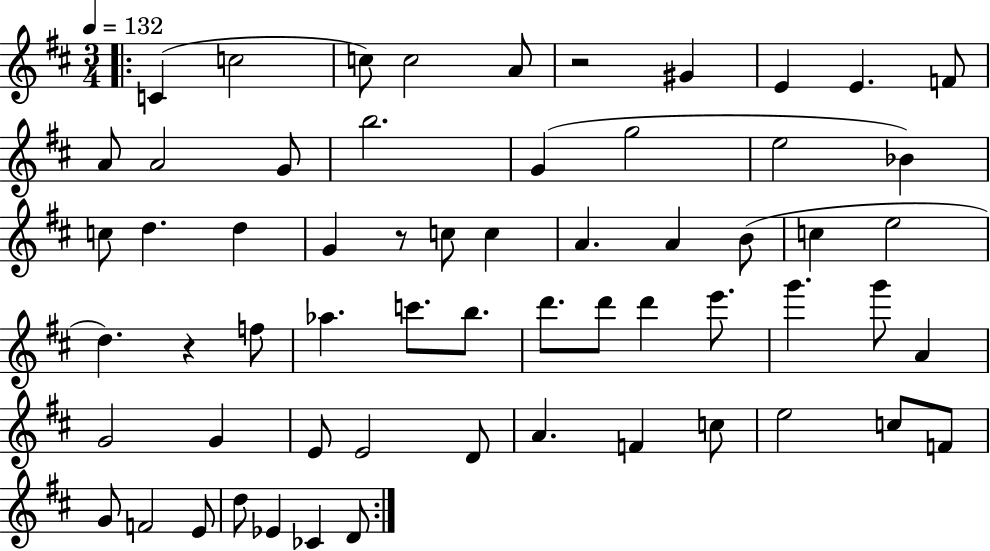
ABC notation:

X:1
T:
M:3/4
L:1/8
Q:1/4=132
K:D
|: (=C2 =c4 | =c) =c4 A | z4 ^G2 | E2 E3 =F |
A A4 G | b6 | (G2 g4 | e4 _B2) |
=c d3 d2 | G2 z =c =c2 | A3 A2 (B | =c2 e4 |
d3) z2 =f | _a3 =c'3/2 b3/2 | d'3/2 d' d'2 e'3/2 | g'3 g' A2 |
G4 G2 | E E4 D | A3 =F2 =c | e4 =c =F |
G =F4 E | d _E2 _C2 D :|